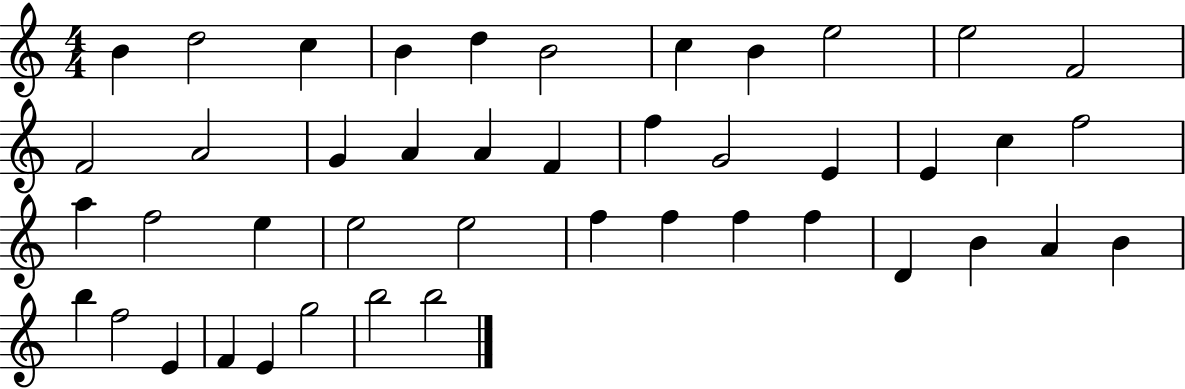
X:1
T:
M:4/4
L:1/8
K:C
B2 d4 c2 | B2 d2 B4 | c2 B2 e4 | e4 F4 |
F4 A4 | G2 A2 A2 F2 | f2 G4 E2 | E2 c2 f4 |
a2 f4 e2 | e4 e4 | f2 f2 f2 f2 | D2 B2 A2 B2 |
b2 f4 E2 | F2 E2 g4 | b4 b4 |]